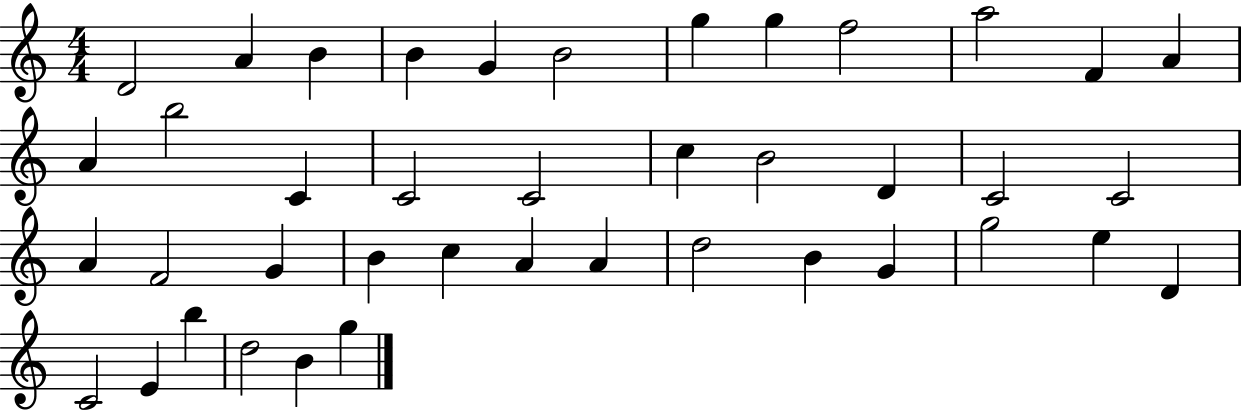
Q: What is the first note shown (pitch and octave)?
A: D4